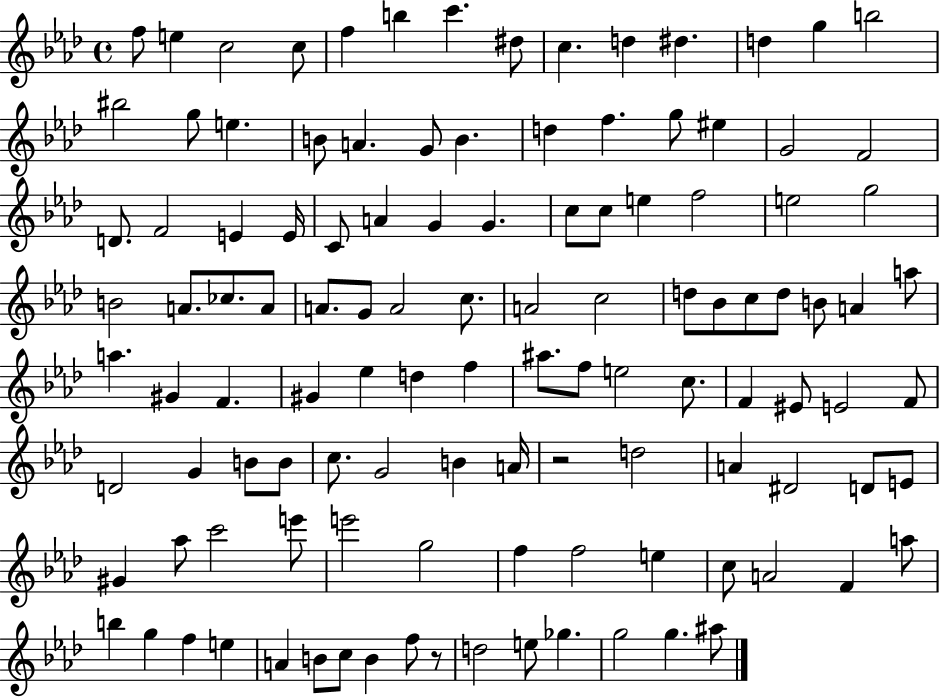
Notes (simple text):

F5/e E5/q C5/h C5/e F5/q B5/q C6/q. D#5/e C5/q. D5/q D#5/q. D5/q G5/q B5/h B#5/h G5/e E5/q. B4/e A4/q. G4/e B4/q. D5/q F5/q. G5/e E#5/q G4/h F4/h D4/e. F4/h E4/q E4/s C4/e A4/q G4/q G4/q. C5/e C5/e E5/q F5/h E5/h G5/h B4/h A4/e. Cb5/e. A4/e A4/e. G4/e A4/h C5/e. A4/h C5/h D5/e Bb4/e C5/e D5/e B4/e A4/q A5/e A5/q. G#4/q F4/q. G#4/q Eb5/q D5/q F5/q A#5/e. F5/e E5/h C5/e. F4/q E#4/e E4/h F4/e D4/h G4/q B4/e B4/e C5/e. G4/h B4/q A4/s R/h D5/h A4/q D#4/h D4/e E4/e G#4/q Ab5/e C6/h E6/e E6/h G5/h F5/q F5/h E5/q C5/e A4/h F4/q A5/e B5/q G5/q F5/q E5/q A4/q B4/e C5/e B4/q F5/e R/e D5/h E5/e Gb5/q. G5/h G5/q. A#5/e